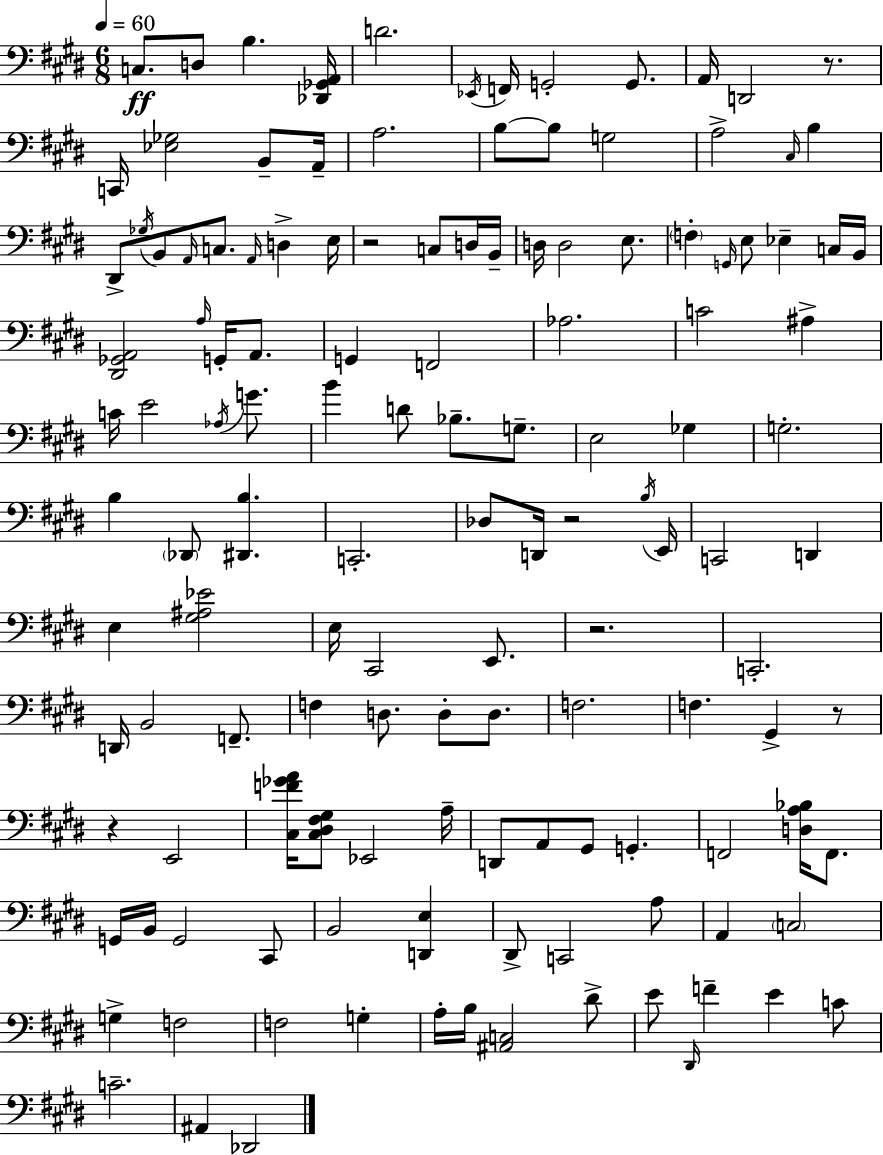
C3/e. D3/e B3/q. [Db2,Gb2,A2]/s D4/h. {Eb2/s} F2/s G2/h G2/e. A2/s D2/h R/e. C2/s [Eb3,Gb3]/h B2/e A2/s A3/h. B3/e B3/e G3/h A3/h {C#3/s} B3/q D#2/e {Gb3/s} B2/e {A2/s} C3/e. {A2/s} D3/q E3/s R/h C3/e D3/s B2/s D3/s D3/h E3/e. F3/q {G2/s} E3/e Eb3/q C3/s B2/s [D#2,Gb2,A2]/h {A3/s} G2/s A2/e. G2/q F2/h Ab3/h. C4/h A#3/q C4/s E4/h {Ab3/s} G4/e. B4/q D4/e Bb3/e. G3/e. E3/h Gb3/q G3/h. B3/q Db2/e [D#2,B3]/q. C2/h. Db3/e D2/s R/h {B3/s} E2/s C2/h D2/q E3/q [G#3,A#3,Eb4]/h E3/s C#2/h E2/e. R/h. C2/h. D2/s B2/h F2/e. F3/q D3/e. D3/e D3/e. F3/h. F3/q. G#2/q R/e R/q E2/h [C#3,F4,Gb4,A4]/s [C#3,D#3,F#3,G#3]/e Eb2/h A3/s D2/e A2/e G#2/e G2/q. F2/h [D3,A3,Bb3]/s F2/e. G2/s B2/s G2/h C#2/e B2/h [D2,E3]/q D#2/e C2/h A3/e A2/q C3/h G3/q F3/h F3/h G3/q A3/s B3/s [A#2,C3]/h D#4/e E4/e {D#2/s} F4/q E4/q C4/e C4/h. A#2/q Db2/h